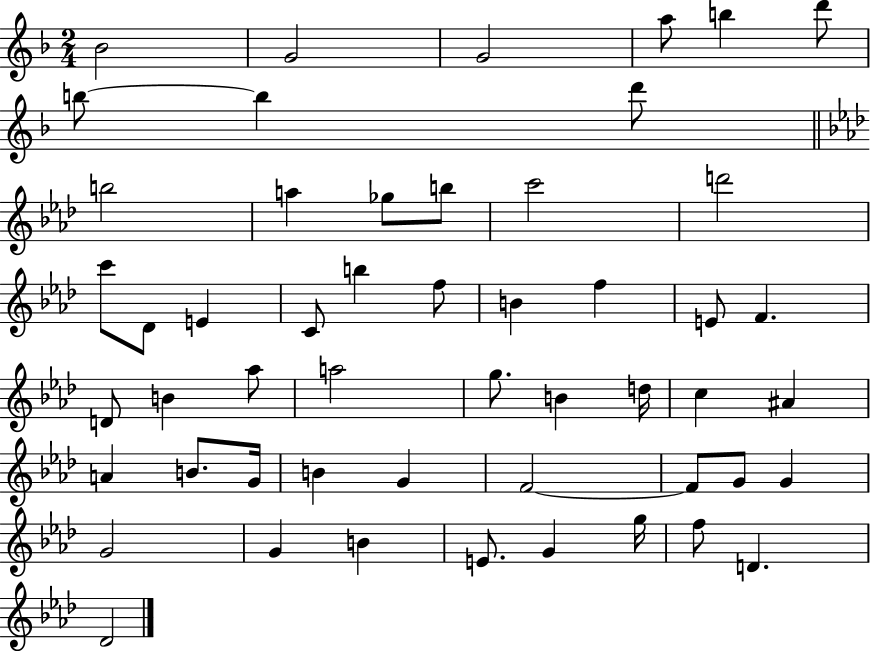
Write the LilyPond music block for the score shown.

{
  \clef treble
  \numericTimeSignature
  \time 2/4
  \key f \major
  bes'2 | g'2 | g'2 | a''8 b''4 d'''8 | \break b''8~ b''4 d'''8 | \bar "||" \break \key aes \major b''2 | a''4 ges''8 b''8 | c'''2 | d'''2 | \break c'''8 des'8 e'4 | c'8 b''4 f''8 | b'4 f''4 | e'8 f'4. | \break d'8 b'4 aes''8 | a''2 | g''8. b'4 d''16 | c''4 ais'4 | \break a'4 b'8. g'16 | b'4 g'4 | f'2~ | f'8 g'8 g'4 | \break g'2 | g'4 b'4 | e'8. g'4 g''16 | f''8 d'4. | \break des'2 | \bar "|."
}